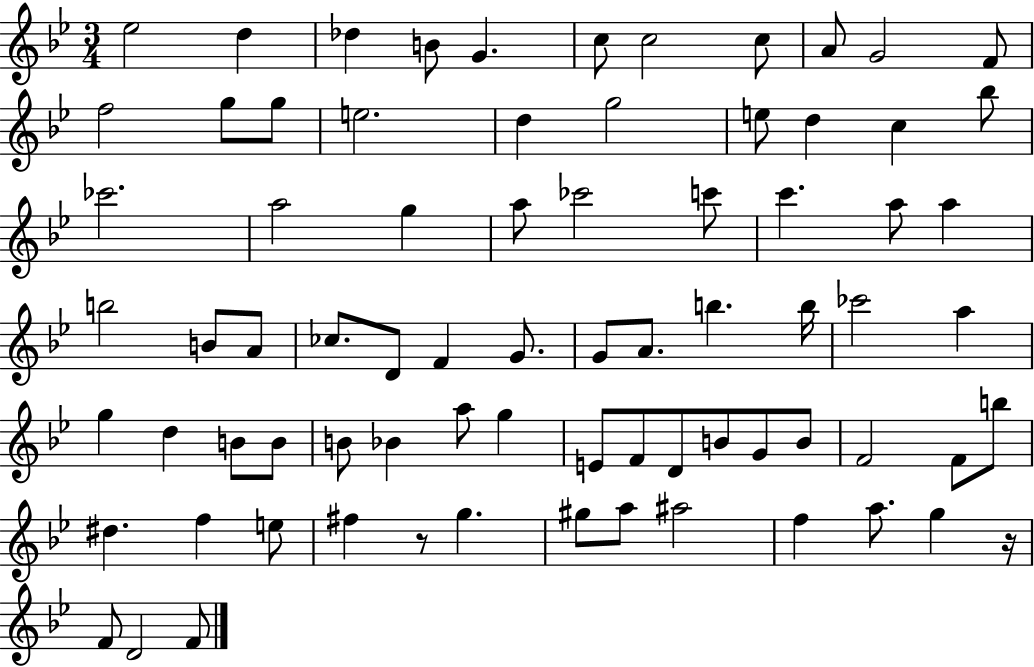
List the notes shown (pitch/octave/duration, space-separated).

Eb5/h D5/q Db5/q B4/e G4/q. C5/e C5/h C5/e A4/e G4/h F4/e F5/h G5/e G5/e E5/h. D5/q G5/h E5/e D5/q C5/q Bb5/e Cb6/h. A5/h G5/q A5/e Cb6/h C6/e C6/q. A5/e A5/q B5/h B4/e A4/e Cb5/e. D4/e F4/q G4/e. G4/e A4/e. B5/q. B5/s Cb6/h A5/q G5/q D5/q B4/e B4/e B4/e Bb4/q A5/e G5/q E4/e F4/e D4/e B4/e G4/e B4/e F4/h F4/e B5/e D#5/q. F5/q E5/e F#5/q R/e G5/q. G#5/e A5/e A#5/h F5/q A5/e. G5/q R/s F4/e D4/h F4/e